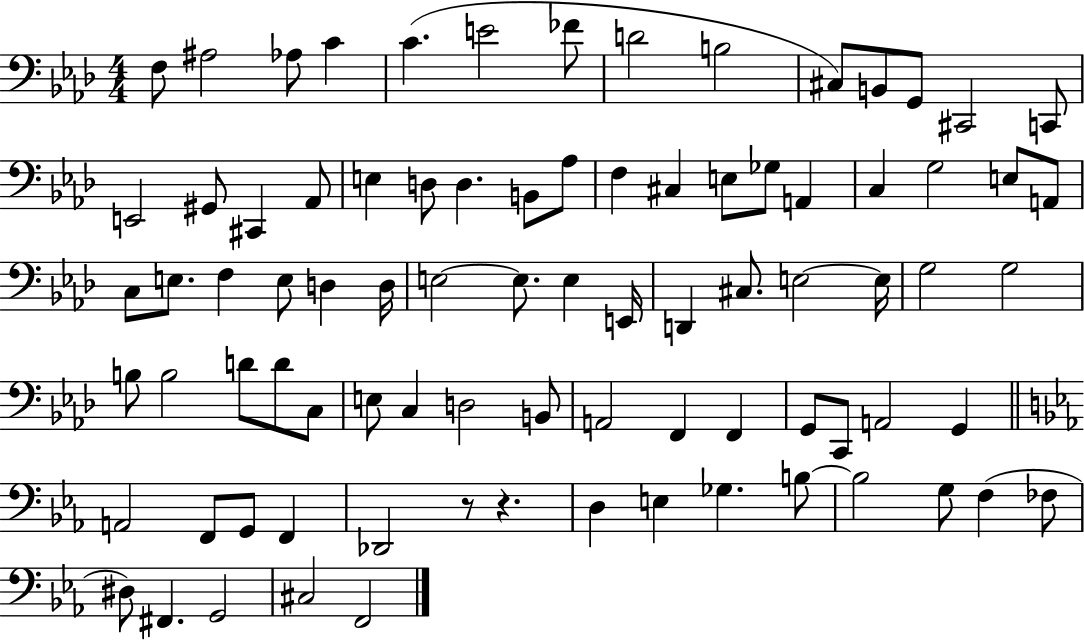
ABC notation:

X:1
T:
M:4/4
L:1/8
K:Ab clef=bass
F, ^A,4 _A, C2 | (C3 =E4 _F | =D4 =B,4 | ^C,) =B,, G,, ^C,,4 =C,, |
=E,,4 ^G,, ^C,,2 A,, | =E,2 =D, =D,3 =B,, A, | F,2 ^C,2 =E, _G, =A,,2 | C,2 G,4 =E, =A,, |
C, =E,3/2 F,2 =E, =D,2 =D,/2 | =E,4- =E,3/2 =E,2 =E,,/2 | =D,,2 ^C,3/2 =E,4- =E,/2 | G,4 G,4 |
=B, =B,4 =D =D C, | =E, C,2 =D,4 =B,, | =A,,4 F,,2 F,,2 | G,, C,, =A,,4 G,,2 ||
K:Cm clef=bass
=A,,4 F,, G,, F,,2 | _D,,4 z z3 | D,2 =E,2 _G,3 =B,- | =B,4 G, (F,2 _F, |
^D,) ^F,,3 G,,4 | ^C,4 F,,4 |]